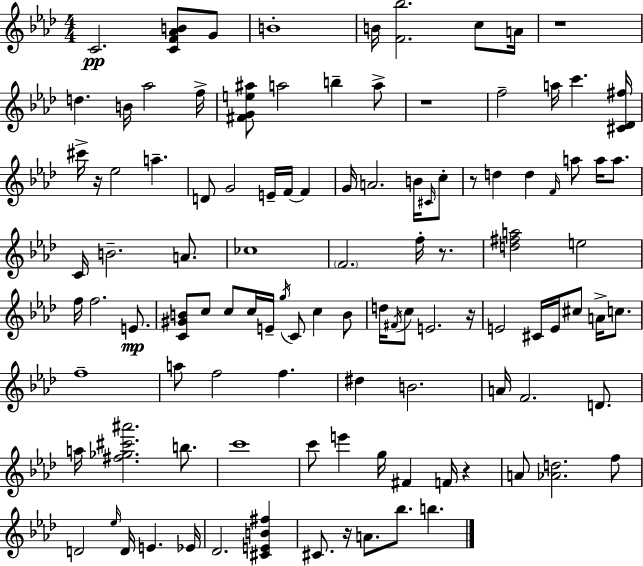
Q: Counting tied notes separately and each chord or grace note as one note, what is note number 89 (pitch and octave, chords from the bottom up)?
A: [Ab4,D5]